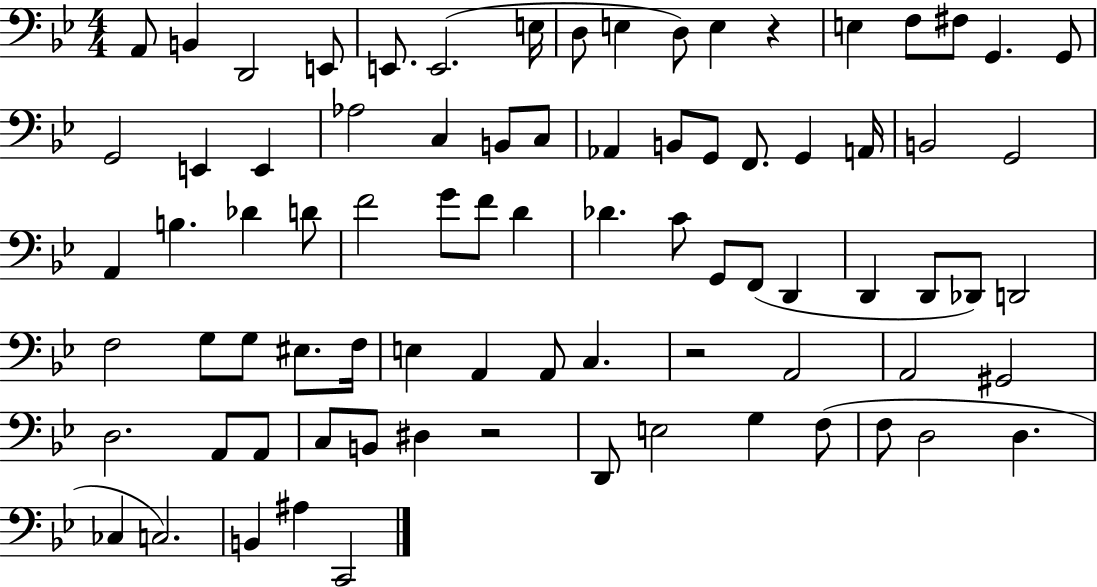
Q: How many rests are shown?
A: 3